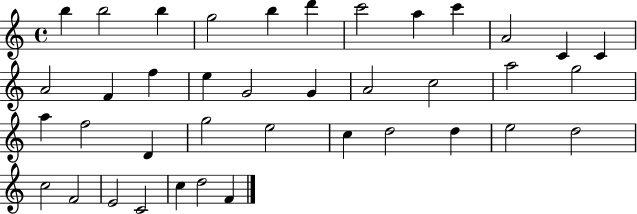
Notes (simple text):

B5/q B5/h B5/q G5/h B5/q D6/q C6/h A5/q C6/q A4/h C4/q C4/q A4/h F4/q F5/q E5/q G4/h G4/q A4/h C5/h A5/h G5/h A5/q F5/h D4/q G5/h E5/h C5/q D5/h D5/q E5/h D5/h C5/h F4/h E4/h C4/h C5/q D5/h F4/q